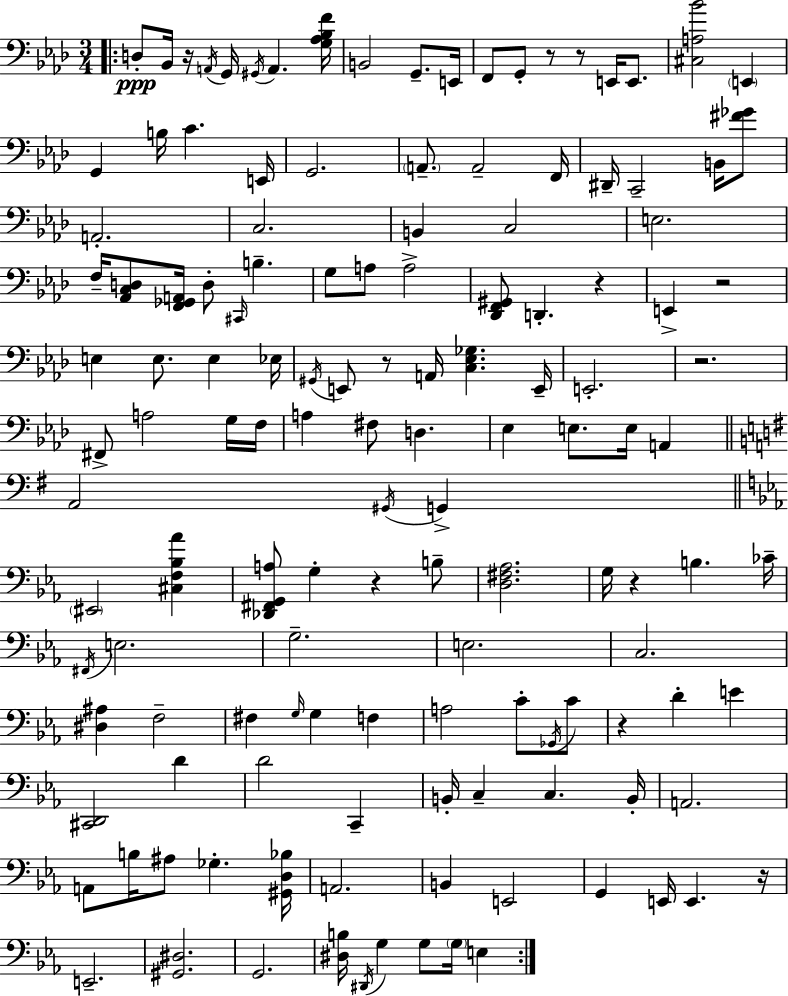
D3/e Bb2/s R/s {A2/s} G2/s {G#2/s} A2/q. [G3,Ab3,Bb3,F4]/s B2/h G2/e. E2/s F2/e G2/e R/e R/e E2/s E2/e. [C#3,A3,Bb4]/h E2/q G2/q B3/s C4/q. E2/s G2/h. A2/e. A2/h F2/s D#2/s C2/h B2/s [F#4,Gb4]/e A2/h. C3/h. B2/q C3/h E3/h. F3/s [Ab2,C3,D3]/e [F2,Gb2,A2]/s D3/e {C#2/s} B3/q. G3/e A3/e A3/h [Db2,F2,G#2]/e D2/q. R/q E2/q R/h E3/q E3/e. E3/q Eb3/s {G#2/s} E2/e R/e A2/s [C3,Eb3,Gb3]/q. E2/s E2/h. R/h. F#2/e A3/h G3/s F3/s A3/q F#3/e D3/q. Eb3/q E3/e. E3/s A2/q A2/h {G#2/s} G2/q E#2/h [C#3,F3,Bb3,Ab4]/q [Db2,F#2,G2,A3]/e G3/q R/q B3/e [D3,F#3,Ab3]/h. G3/s R/q B3/q. Cb4/s {F#2/s} E3/h. G3/h. E3/h. C3/h. [D#3,A#3]/q F3/h F#3/q {G3/s} G3/q F3/q A3/h C4/e {Gb2/s} C4/e R/q D4/q E4/q [C#2,D2]/h D4/q D4/h C2/q B2/s C3/q C3/q. B2/s A2/h. A2/e B3/s A#3/e Gb3/q. [G#2,D3,Bb3]/s A2/h. B2/q E2/h G2/q E2/s E2/q. R/s E2/h. [G#2,D#3]/h. G2/h. [D#3,B3]/s {D#2/s} G3/q G3/e G3/s E3/q